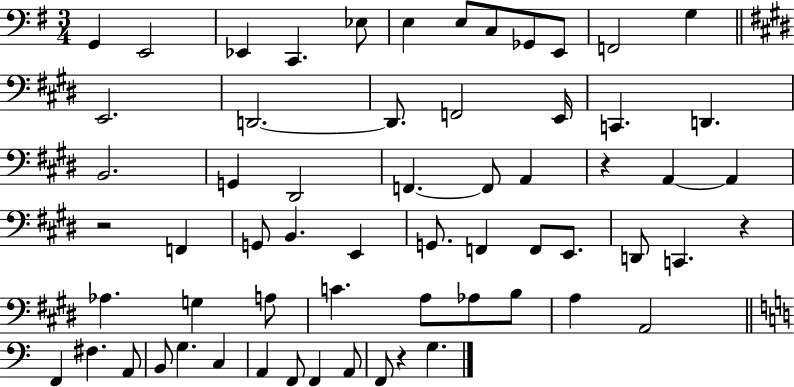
X:1
T:
M:3/4
L:1/8
K:G clef=bass
G,,2 E,,4 | _E,,2 C,,3 _E, | E,2 E, C, _G,, E,, | =F,,4 G,2 ||
K:E clef=bass
E,,6 | =D,,6- | =D,,3/2 =F,,4 E,,/2 | =C,,3 =D,,3 |
B,,6 | =G,,2 D,,4 | =F,,3- =F,, A,,2 | z2 A,,2- A,,2 |
z4 =F,,2 | =G,, B,,3 E,,2 | =G,,3/2 =F,,2 =F,, E,,3/2 | =D,, =C,,3 z2 |
_A,3 =G,2 =A, | =C3 A, _A, B, | A,2 A,,4 ||
K:C clef=bass
F,,2 ^F,3 A,, | B,, G,3 C,2 | A,,2 F,, F,,2 A,, | F,, z2 G,3 |]